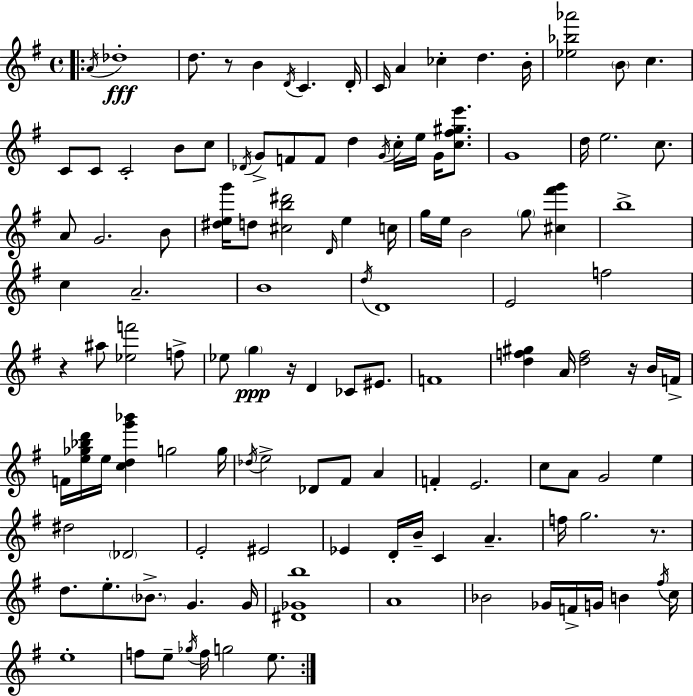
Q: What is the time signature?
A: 4/4